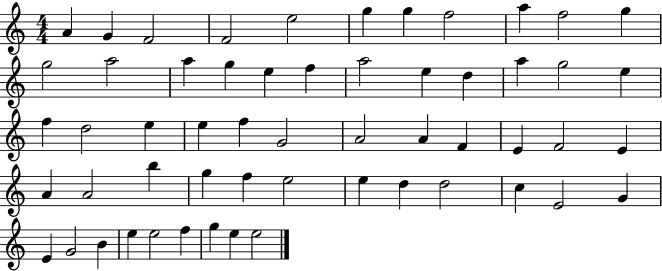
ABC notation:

X:1
T:
M:4/4
L:1/8
K:C
A2 G2 F4 | F4 e4 | g2 g2 f4 | a2 f4 g2 |
g4 a4 | a2 g2 e2 f2 | a4 e2 d2 | a2 g4 e2 |
f2 d4 e2 | e2 f2 G4 | A4 A2 F2 | E2 F4 E2 |
A2 A4 b2 | g2 f2 e4 | e2 d2 d4 | c2 E4 G2 |
E2 G4 B2 | e2 e4 f2 | g2 e2 e4 |]